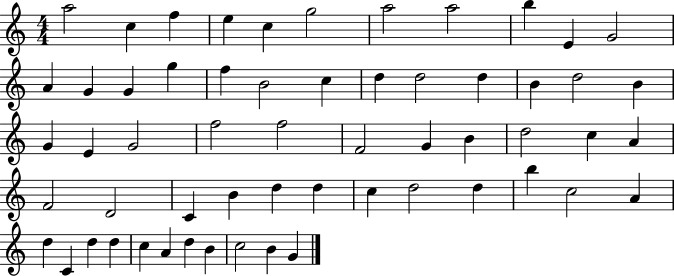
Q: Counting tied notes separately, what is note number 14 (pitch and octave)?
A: G4